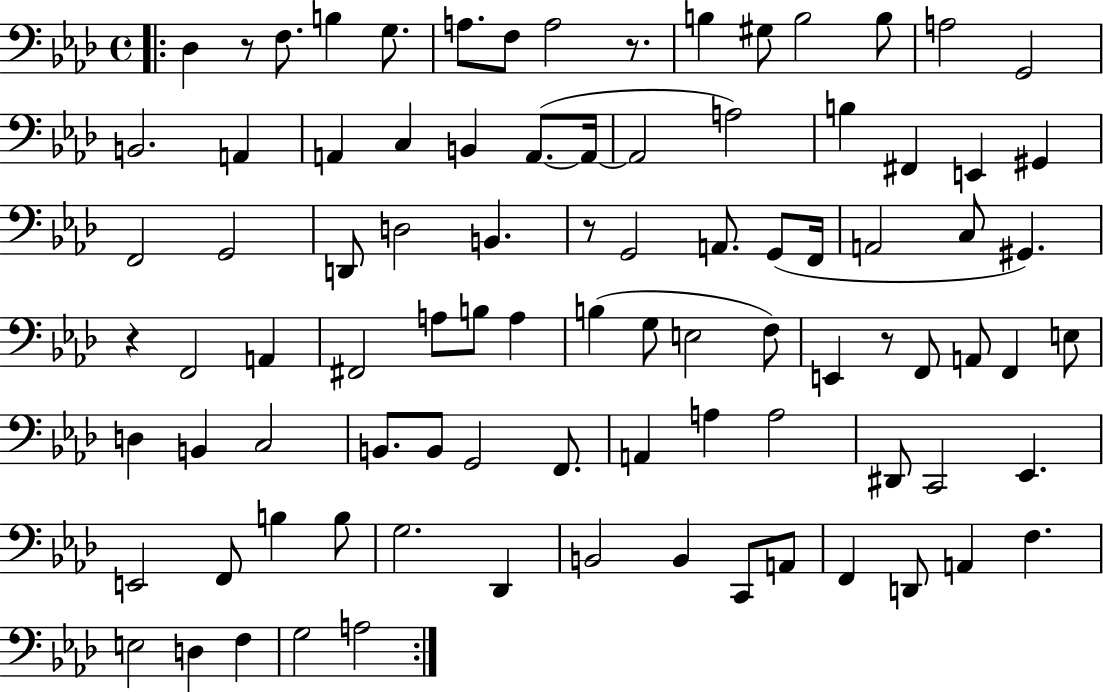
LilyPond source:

{
  \clef bass
  \time 4/4
  \defaultTimeSignature
  \key aes \major
  \repeat volta 2 { \bar ".|:" des4 r8 f8. b4 g8. | a8. f8 a2 r8. | b4 gis8 b2 b8 | a2 g,2 | \break b,2. a,4 | a,4 c4 b,4 a,8.~( a,16~ | a,2 a2) | b4 fis,4 e,4 gis,4 | \break f,2 g,2 | d,8 d2 b,4. | r8 g,2 a,8. g,8( f,16 | a,2 c8 gis,4.) | \break r4 f,2 a,4 | fis,2 a8 b8 a4 | b4( g8 e2 f8) | e,4 r8 f,8 a,8 f,4 e8 | \break d4 b,4 c2 | b,8. b,8 g,2 f,8. | a,4 a4 a2 | dis,8 c,2 ees,4. | \break e,2 f,8 b4 b8 | g2. des,4 | b,2 b,4 c,8 a,8 | f,4 d,8 a,4 f4. | \break e2 d4 f4 | g2 a2 | }
}